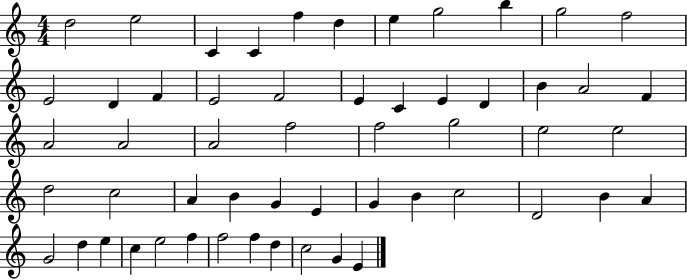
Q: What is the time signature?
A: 4/4